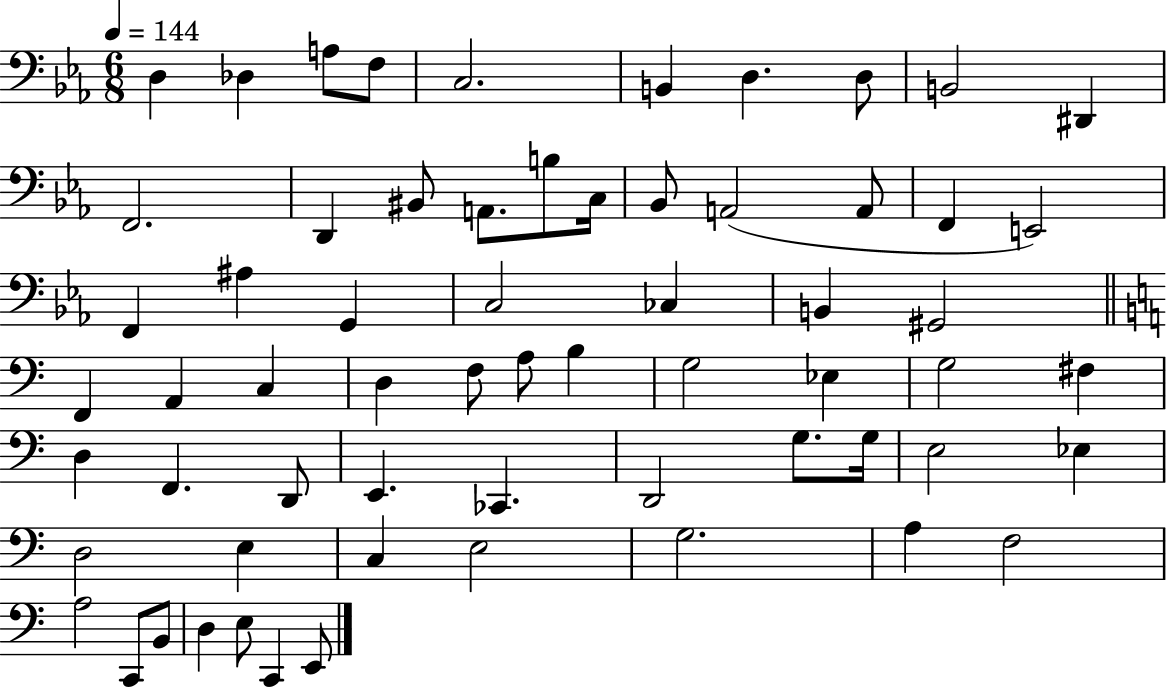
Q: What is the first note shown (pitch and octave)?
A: D3